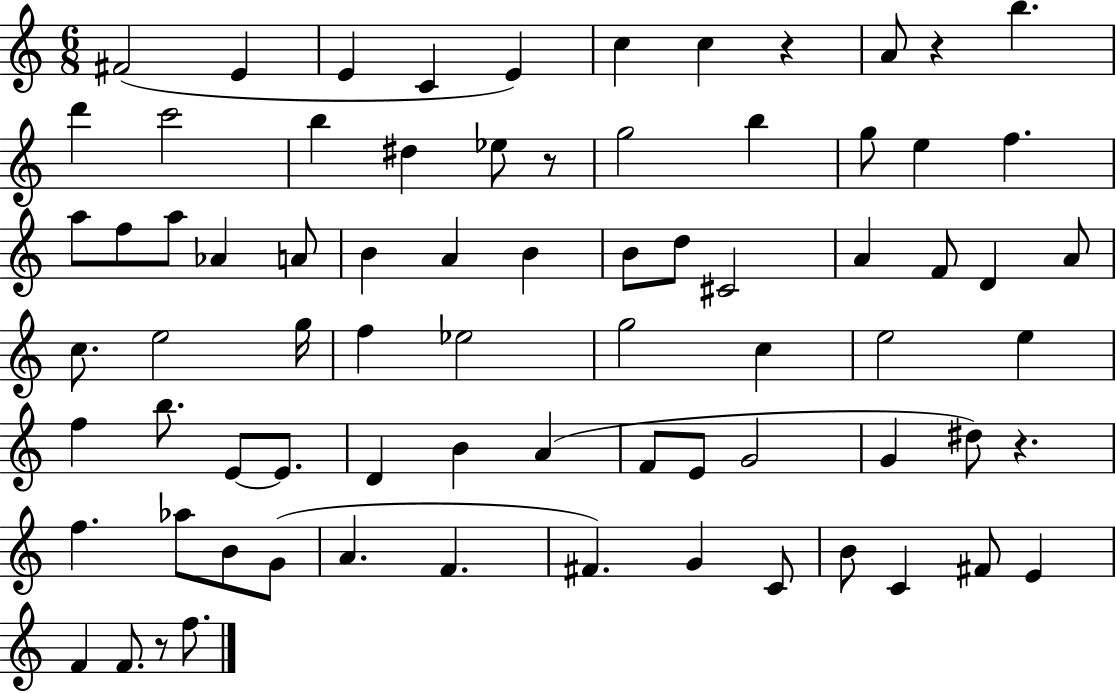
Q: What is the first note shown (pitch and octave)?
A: F#4